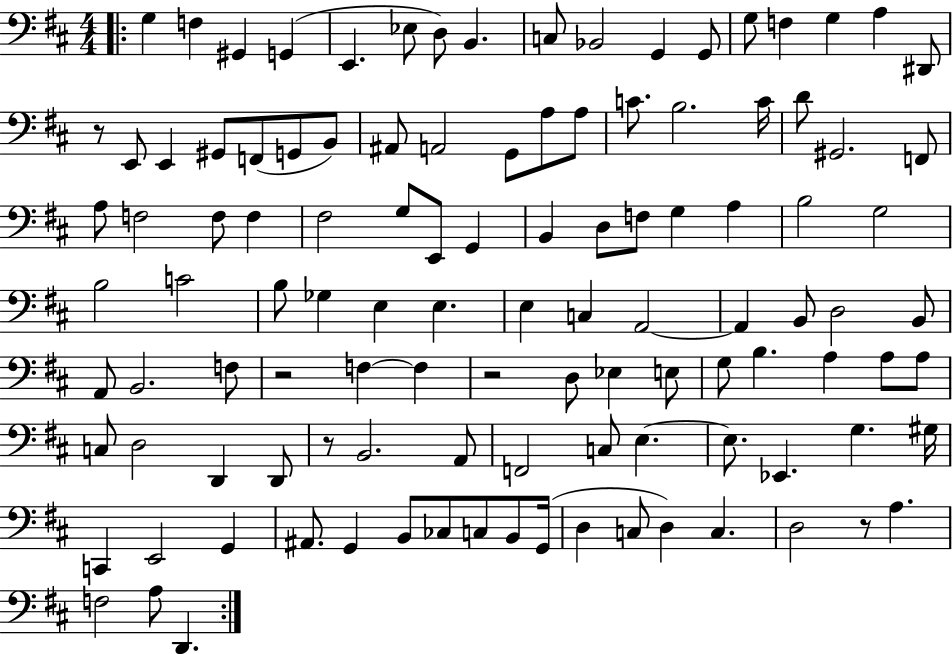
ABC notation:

X:1
T:
M:4/4
L:1/8
K:D clef=bass
|: G,2 =F,2 ^G,,2 (=G,,2 | E,,3 _E, D,) B,,3 | =C, _B,,4 G,,2 G,, | G, =F,2 G,2 A,2 ^D,, |
z E,, E,,2 ^G,, (=F,, =G,, B,,) | ^A,, =A,,4 G,, =A, =A, | =C3/2 B,6 =C/2 | D ^G,,6 =F,, |
A, =F,4 =F, =F,2 | F,4 G, E,, G,,2 | B,,2 D, =F, G,2 A,2 | B,4 G,4 |
B,4 =C4 | B, _G,2 E,2 E,3 | E,2 =C,2 A,,4- | A,,2 B,, D,4 B,, |
A,, B,,6 =F, | z4 =F,2- =F,2 | z4 D, _E,2 =E, | G, B,3 A,2 A, A, |
=C, D,4 D,,2 D,, | z B,,6 A,, | =F,,4 =C, E,3- | E,3/2 _E,,3 G,3 ^G,/2 |
=C,,2 E,,4 G,,2 | ^A,,3/2 G,,2 B,, _C, =C, B,, (G,,/2 | D,2 =C, D,2) =C,3 | D,4 z A,3 |
=F,4 A, D,,3 :|